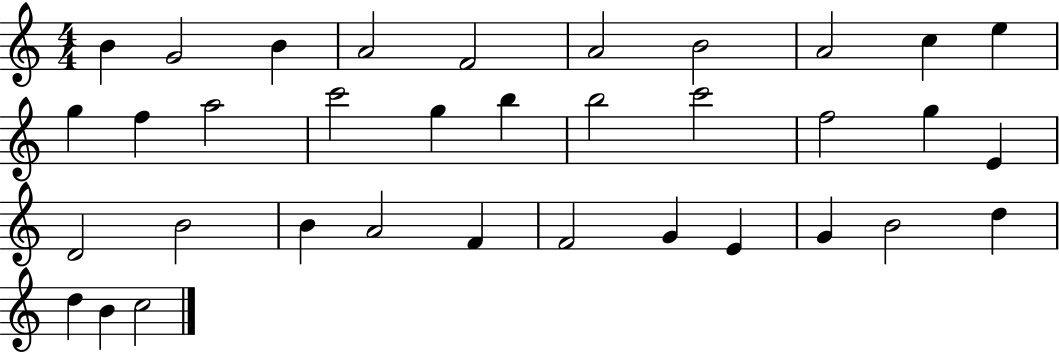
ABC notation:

X:1
T:
M:4/4
L:1/8
K:C
B2 G4 B2 | A4 F4 | A4 B4 | A4 c2 e2 |
g2 f2 a4 | c'4 g2 b2 | b4 c'4 | f4 g2 E2 |
D4 B4 | B2 A4 F2 | F4 G2 E2 | G2 B4 d2 |
d2 B2 c4 |]